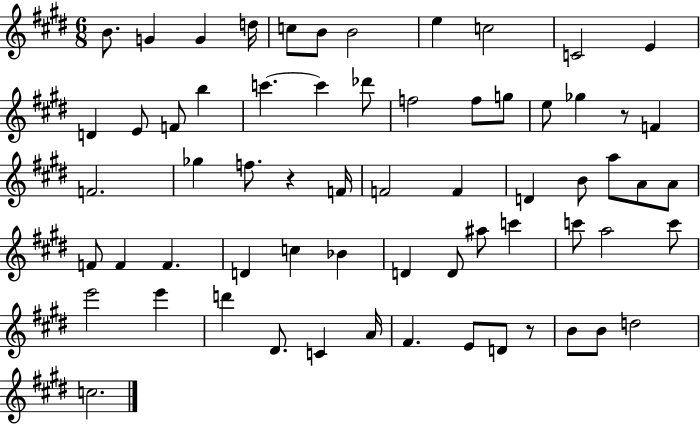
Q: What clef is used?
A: treble